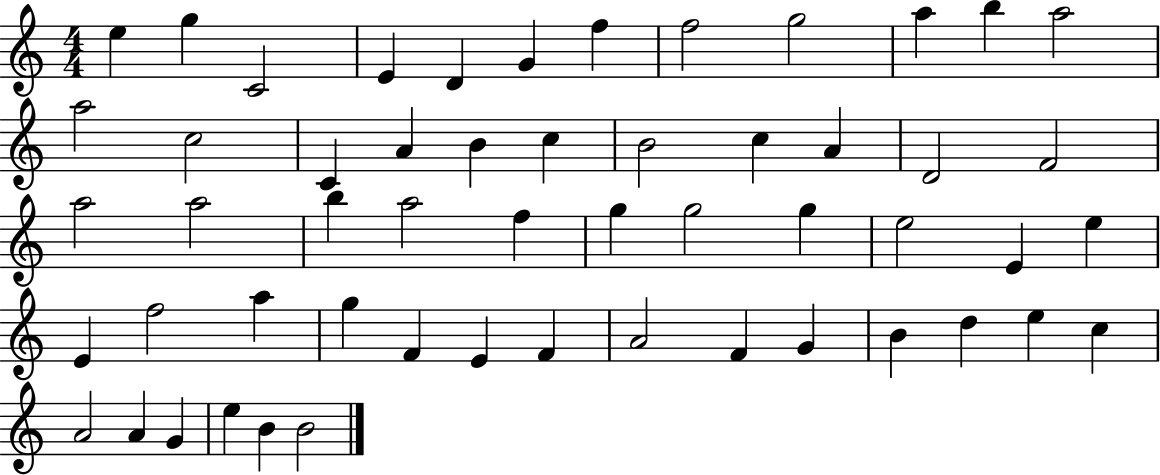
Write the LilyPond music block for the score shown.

{
  \clef treble
  \numericTimeSignature
  \time 4/4
  \key c \major
  e''4 g''4 c'2 | e'4 d'4 g'4 f''4 | f''2 g''2 | a''4 b''4 a''2 | \break a''2 c''2 | c'4 a'4 b'4 c''4 | b'2 c''4 a'4 | d'2 f'2 | \break a''2 a''2 | b''4 a''2 f''4 | g''4 g''2 g''4 | e''2 e'4 e''4 | \break e'4 f''2 a''4 | g''4 f'4 e'4 f'4 | a'2 f'4 g'4 | b'4 d''4 e''4 c''4 | \break a'2 a'4 g'4 | e''4 b'4 b'2 | \bar "|."
}